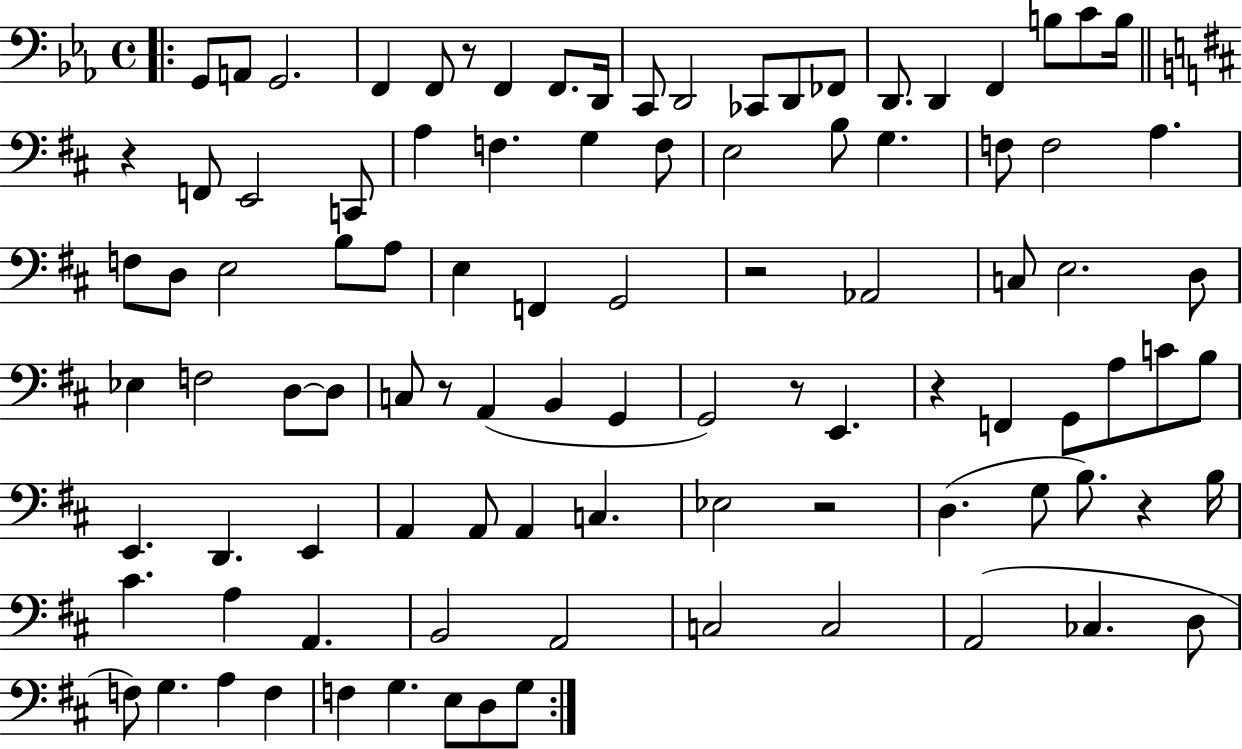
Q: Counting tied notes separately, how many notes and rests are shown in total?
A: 98